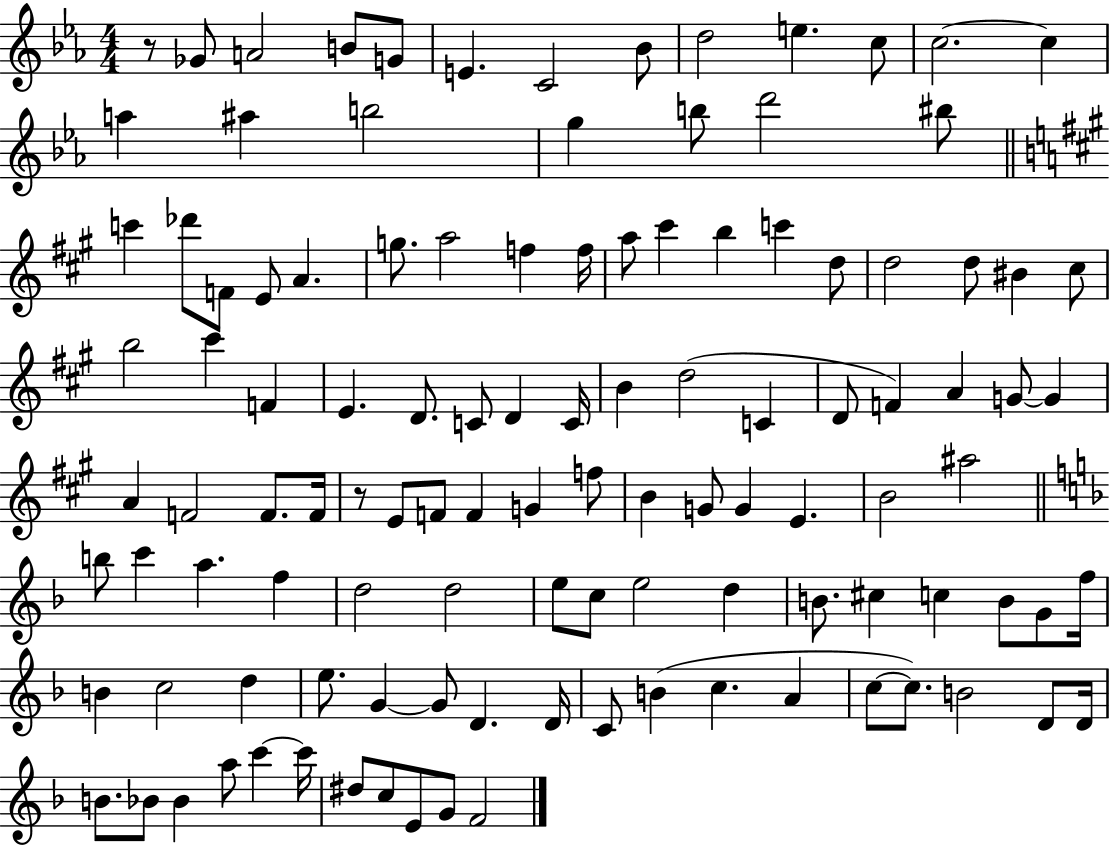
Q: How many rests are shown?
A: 2